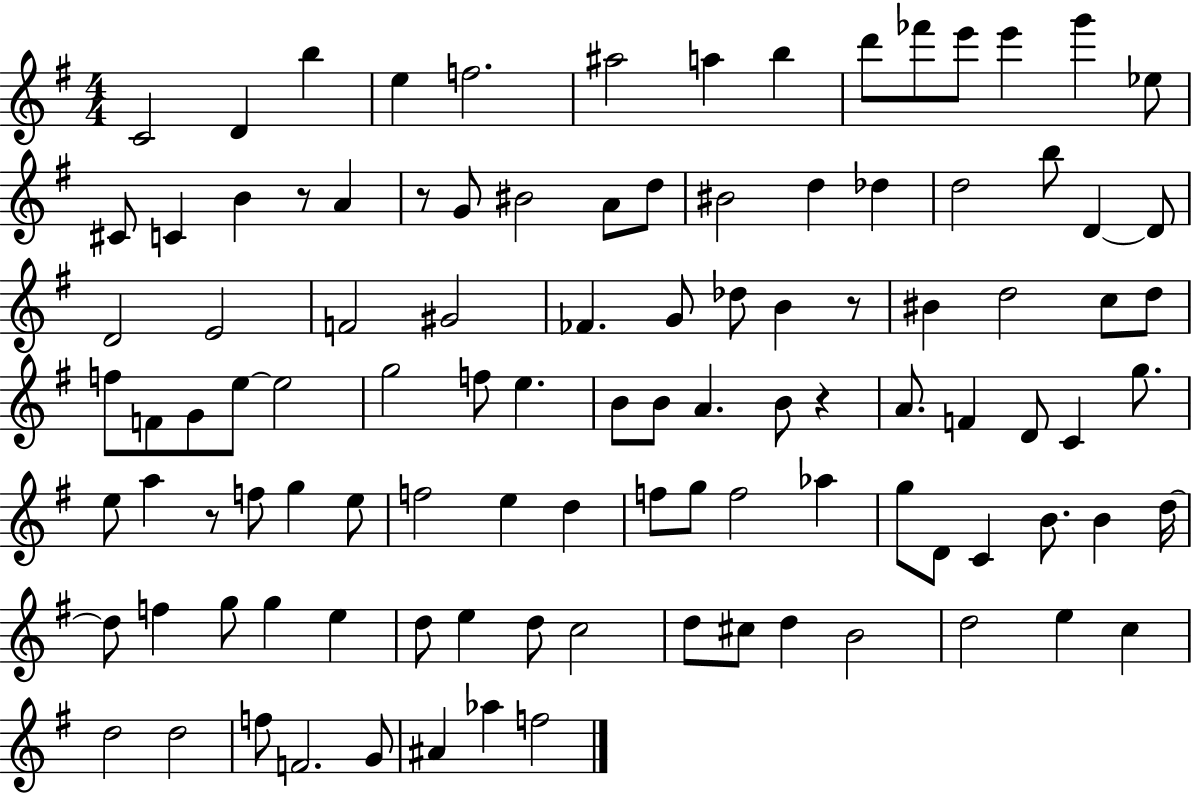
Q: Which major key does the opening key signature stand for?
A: G major